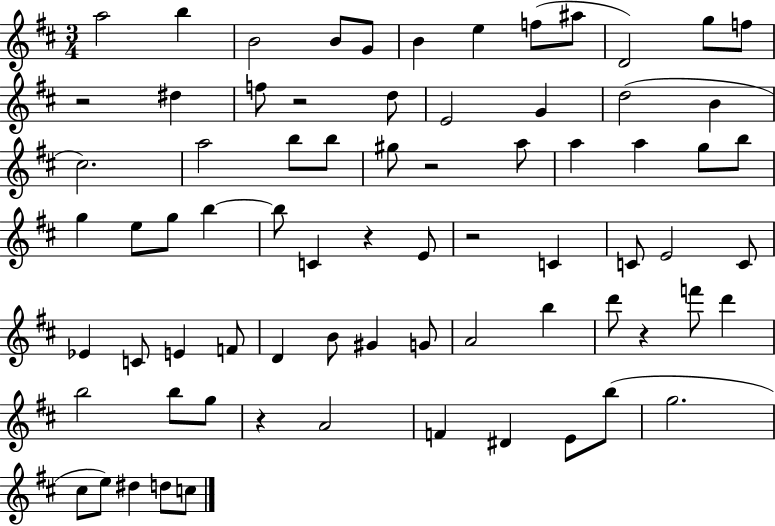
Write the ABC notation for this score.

X:1
T:
M:3/4
L:1/8
K:D
a4 b2 | B4 B G | B2 e2 (=f ^a | D4) g =f |
z4 ^d2 | =f z4 d | E4 G2 | (d4 B2 |
c6) | a4 b b | ^g z4 a | a2 a2 g b |
g2 e g b2- | b =C2 z2 E | z4 =C2 | =C E4 =C |
_E2 =C =E2 =F | D2 B ^G2 =G | A4 b2 | d' z2 =f' d'2 |
b4 b g | z2 A4 | =F2 ^D2 E (b | g6 |
c e) ^d2 =d =c |]